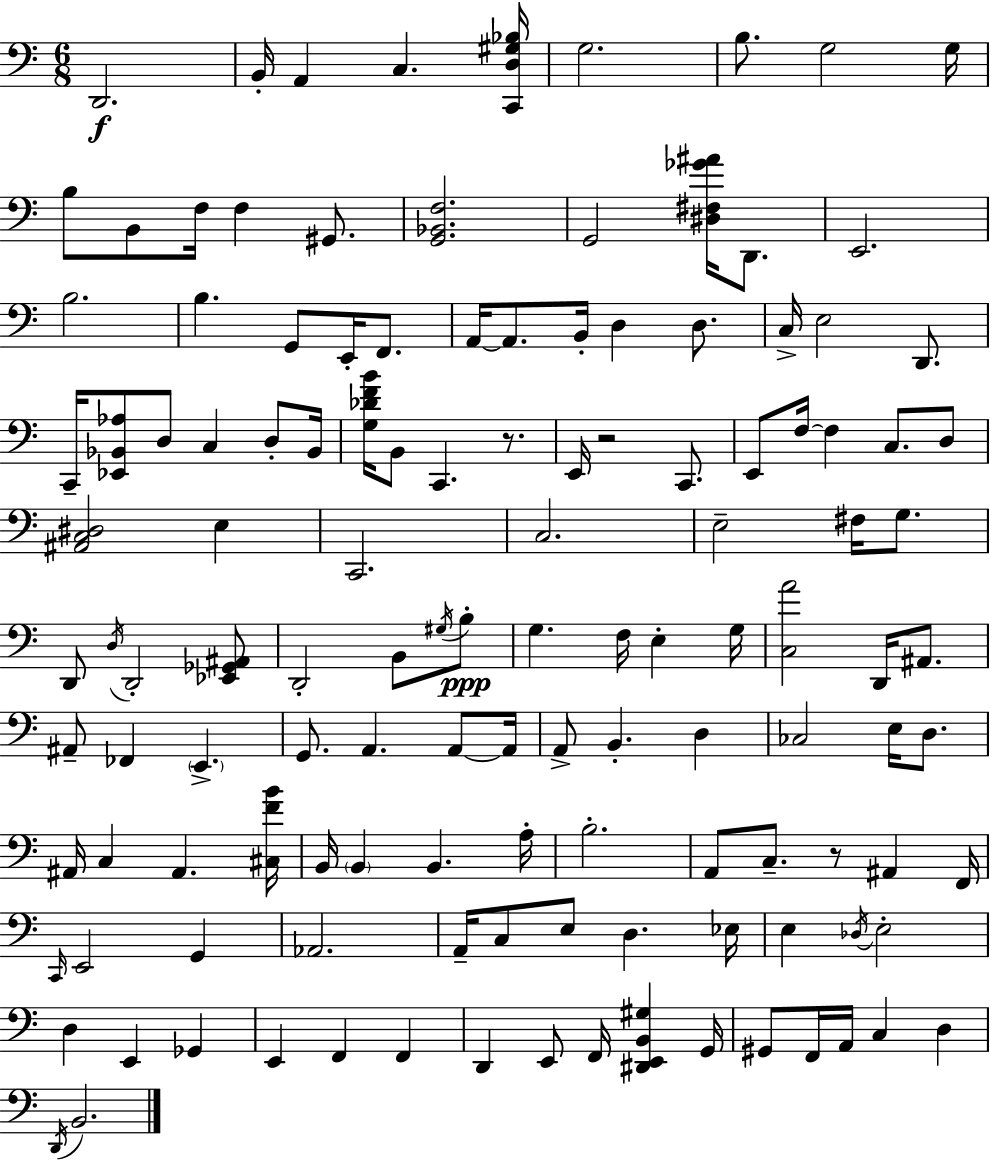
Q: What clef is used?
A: bass